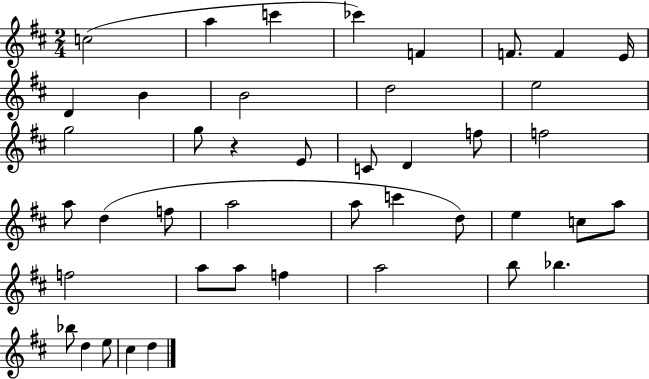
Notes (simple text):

C5/h A5/q C6/q Cb6/q F4/q F4/e. F4/q E4/s D4/q B4/q B4/h D5/h E5/h G5/h G5/e R/q E4/e C4/e D4/q F5/e F5/h A5/e D5/q F5/e A5/h A5/e C6/q D5/e E5/q C5/e A5/e F5/h A5/e A5/e F5/q A5/h B5/e Bb5/q. Bb5/e D5/q E5/e C#5/q D5/q